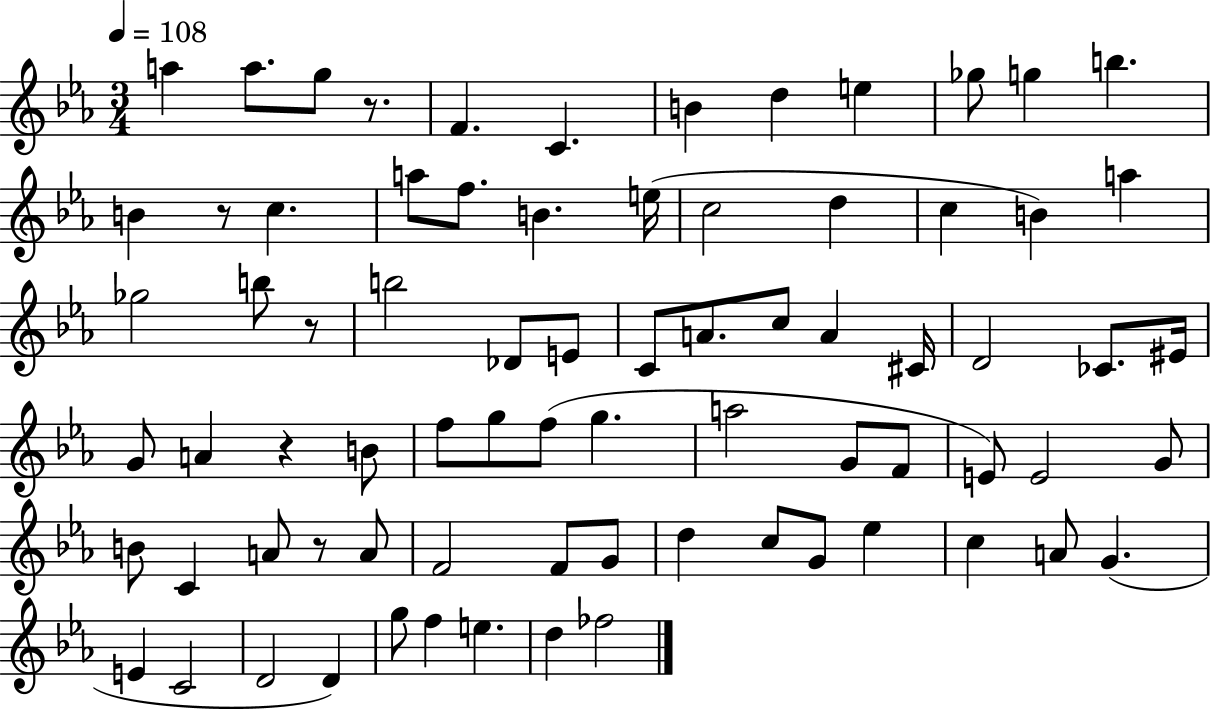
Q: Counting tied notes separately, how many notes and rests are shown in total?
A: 76